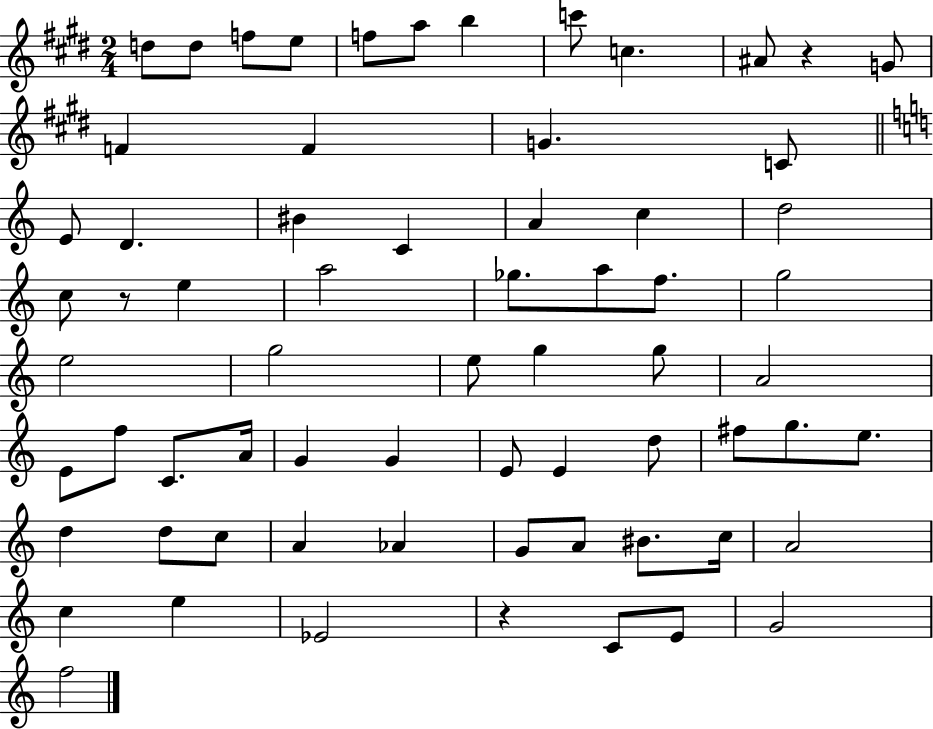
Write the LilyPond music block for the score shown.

{
  \clef treble
  \numericTimeSignature
  \time 2/4
  \key e \major
  d''8 d''8 f''8 e''8 | f''8 a''8 b''4 | c'''8 c''4. | ais'8 r4 g'8 | \break f'4 f'4 | g'4. c'8 | \bar "||" \break \key a \minor e'8 d'4. | bis'4 c'4 | a'4 c''4 | d''2 | \break c''8 r8 e''4 | a''2 | ges''8. a''8 f''8. | g''2 | \break e''2 | g''2 | e''8 g''4 g''8 | a'2 | \break e'8 f''8 c'8. a'16 | g'4 g'4 | e'8 e'4 d''8 | fis''8 g''8. e''8. | \break d''4 d''8 c''8 | a'4 aes'4 | g'8 a'8 bis'8. c''16 | a'2 | \break c''4 e''4 | ees'2 | r4 c'8 e'8 | g'2 | \break f''2 | \bar "|."
}